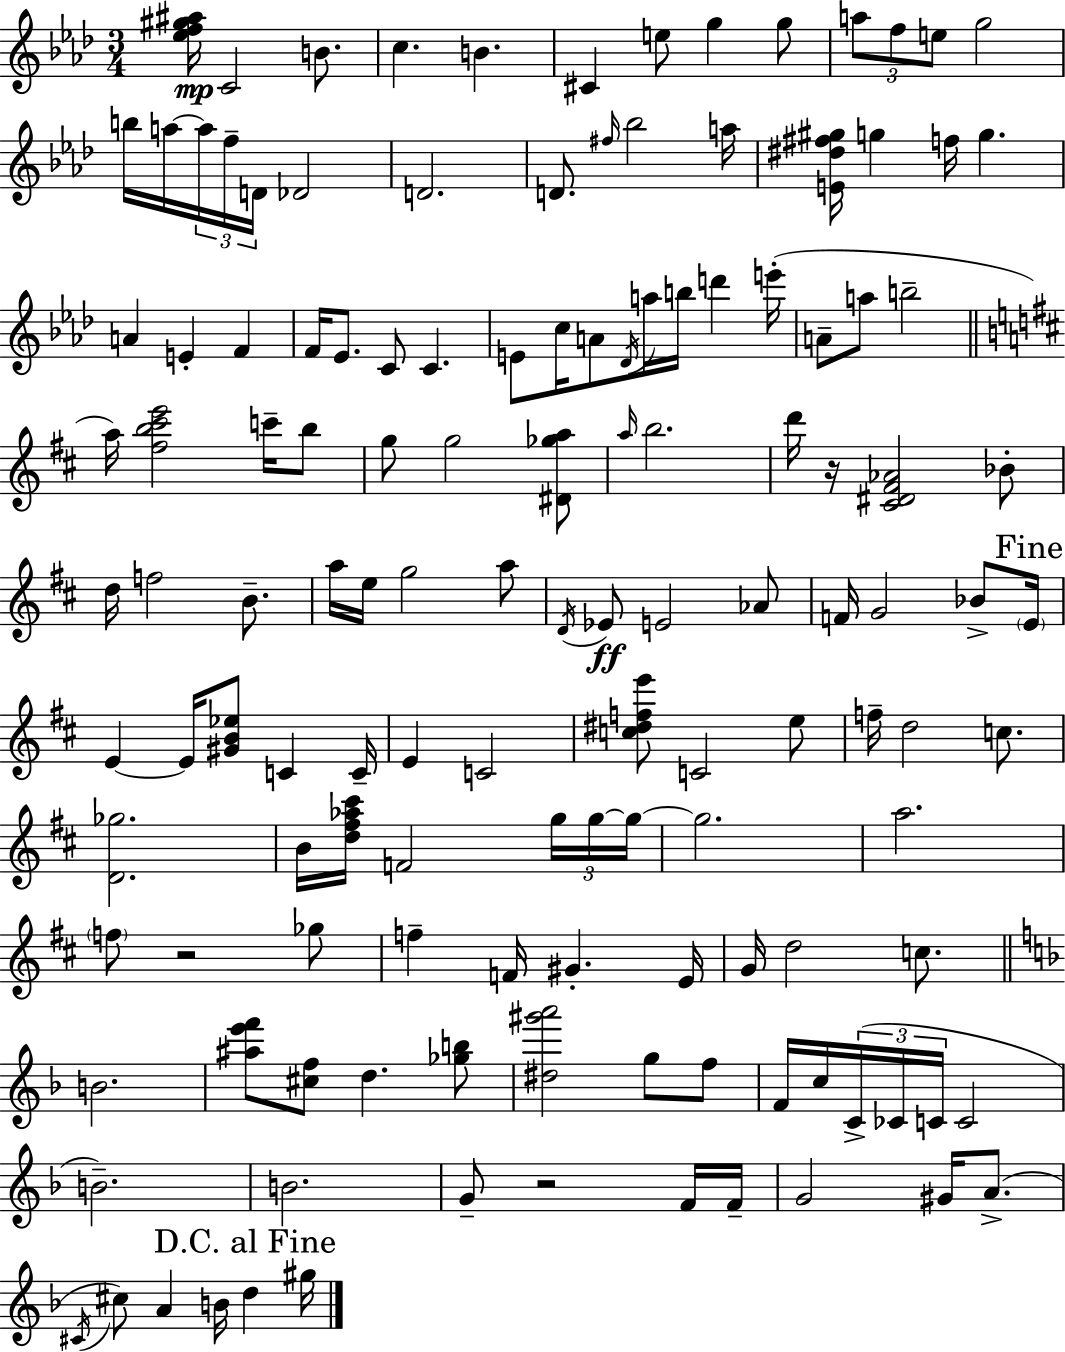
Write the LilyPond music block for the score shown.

{
  \clef treble
  \numericTimeSignature
  \time 3/4
  \key aes \major
  <ees'' f'' gis'' ais''>16\mp c'2 b'8. | c''4. b'4. | cis'4 e''8 g''4 g''8 | \tuplet 3/2 { a''8 f''8 e''8 } g''2 | \break b''16 a''16~ \tuplet 3/2 { a''16 f''16-- d'16 } des'2 | d'2. | d'8. \grace { fis''16 } bes''2 a''16 | <e' dis'' fis'' gis''>16 g''4 f''16 g''4. | \break a'4 e'4-. f'4 | f'16 ees'8. c'8 c'4. | e'8 c''16 a'8 \acciaccatura { des'16 } a''16 b''16 d'''4 e'''16-.( | a'8-- a''8 b''2-- | \break \bar "||" \break \key b \minor a''16) <fis'' b'' cis''' e'''>2 c'''16-- b''8 | g''8 g''2 <dis' ges'' a''>8 | \grace { a''16 } b''2. | d'''16 r16 <cis' dis' fis' aes'>2 bes'8-. | \break d''16 f''2 b'8.-- | a''16 e''16 g''2 a''8 | \acciaccatura { d'16 } ees'8\ff e'2 aes'8 | f'16 g'2 bes'8-> \parenthesize e'16 | \break \once \override Score.RehearsalMark.break-visibility = #begin-of-line-invisible \once \override Score.RehearsalMark.self-alignment-X = #RIGHT \mark "Fine" e'4~ e'16 <gis' b' ees''>8 c'4 c'16-- | e'4 c'2 | <c'' dis'' f'' e'''>8 c'2 e''8 | f''16-- d''2 c''8. | \break <d' ges''>2. | b'16 <d'' fis'' aes'' cis'''>16 f'2 \tuplet 3/2 { g''16 g''16~ g''16~ } | g''2. | a''2. | \break \parenthesize f''8 r2 ges''8 | f''4-- f'16 gis'4.-. e'16 | g'16 d''2 c''8. | \bar "||" \break \key f \major b'2. | <ais'' e''' f'''>8 <cis'' f''>8 d''4. <ges'' b''>8 | <dis'' gis''' a'''>2 g''8 f''8 | f'16 c''16 \tuplet 3/2 { c'16->( ces'16 c'16 } c'2 | \break b'2.--) | b'2. | g'8-- r2 f'16 f'16-- | g'2 gis'16 a'8.->( | \break \acciaccatura { cis'16 } cis''8) a'4 b'16 d''4 gis''16 | \once \override Score.RehearsalMark.break-visibility = #begin-of-line-invisible \once \override Score.RehearsalMark.self-alignment-X = #RIGHT \mark "D.C. al Fine" \bar "|."
}